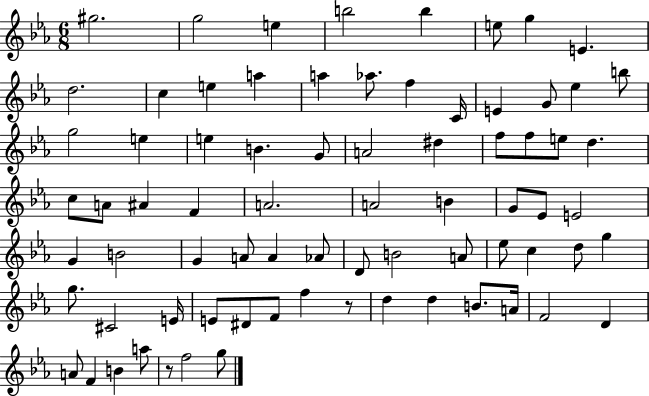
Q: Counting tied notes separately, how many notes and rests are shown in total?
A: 75